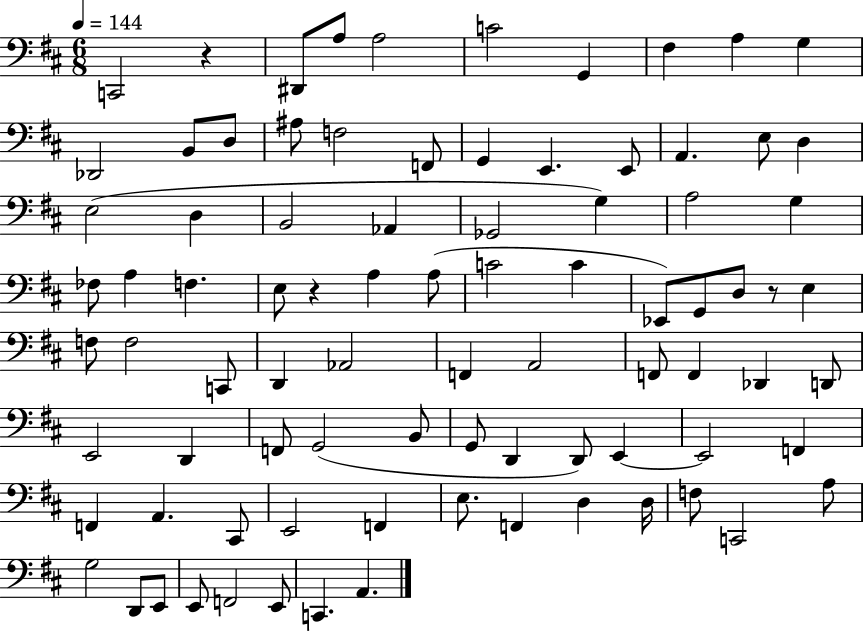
{
  \clef bass
  \numericTimeSignature
  \time 6/8
  \key d \major
  \tempo 4 = 144
  c,2 r4 | dis,8 a8 a2 | c'2 g,4 | fis4 a4 g4 | \break des,2 b,8 d8 | ais8 f2 f,8 | g,4 e,4. e,8 | a,4. e8 d4 | \break e2( d4 | b,2 aes,4 | ges,2 g4) | a2 g4 | \break fes8 a4 f4. | e8 r4 a4 a8( | c'2 c'4 | ees,8) g,8 d8 r8 e4 | \break f8 f2 c,8 | d,4 aes,2 | f,4 a,2 | f,8 f,4 des,4 d,8 | \break e,2 d,4 | f,8 g,2( b,8 | g,8 d,4 d,8) e,4~ | e,2 f,4 | \break f,4 a,4. cis,8 | e,2 f,4 | e8. f,4 d4 d16 | f8 c,2 a8 | \break g2 d,8 e,8 | e,8 f,2 e,8 | c,4. a,4. | \bar "|."
}